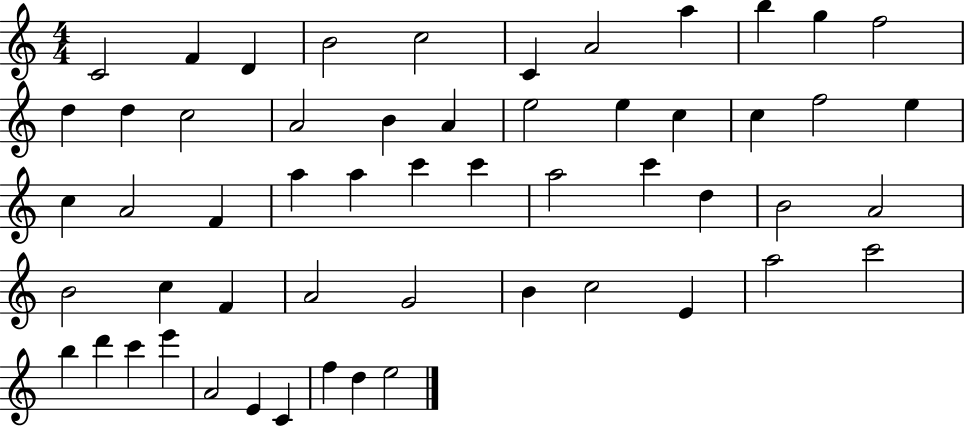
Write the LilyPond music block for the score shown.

{
  \clef treble
  \numericTimeSignature
  \time 4/4
  \key c \major
  c'2 f'4 d'4 | b'2 c''2 | c'4 a'2 a''4 | b''4 g''4 f''2 | \break d''4 d''4 c''2 | a'2 b'4 a'4 | e''2 e''4 c''4 | c''4 f''2 e''4 | \break c''4 a'2 f'4 | a''4 a''4 c'''4 c'''4 | a''2 c'''4 d''4 | b'2 a'2 | \break b'2 c''4 f'4 | a'2 g'2 | b'4 c''2 e'4 | a''2 c'''2 | \break b''4 d'''4 c'''4 e'''4 | a'2 e'4 c'4 | f''4 d''4 e''2 | \bar "|."
}